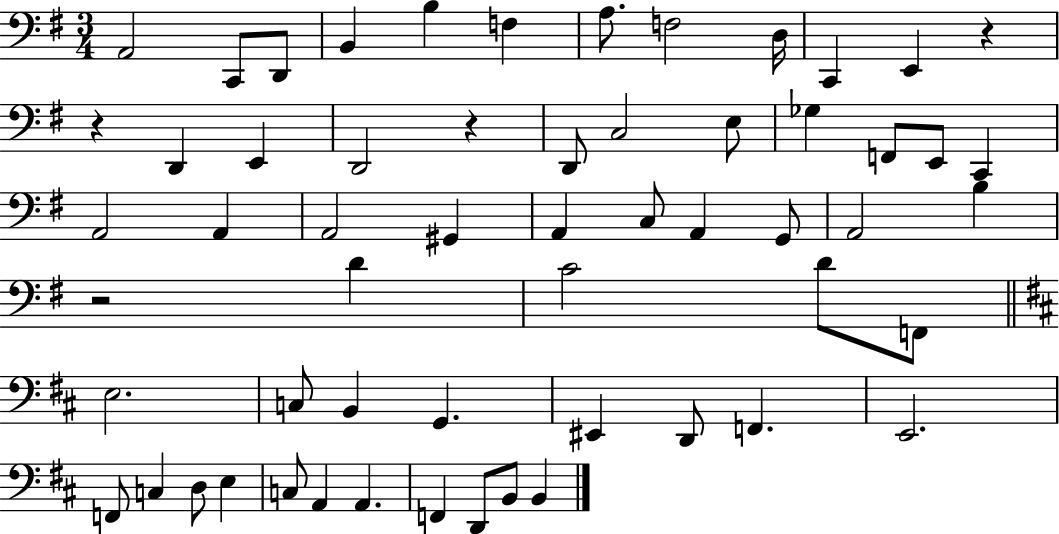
X:1
T:
M:3/4
L:1/8
K:G clef=bass
A,,4 C,, D,, | B,,2 B,2 =F,2 | A,3/2 =F,4 D,/2 | C,,2 E,,2 z2 |
z2 D,,2 E,,2 | D,,4 z2 | D,, C,4 E, | _G,2 =F,, E,, C,,2 |
A,,4 A,,2 | A,,4 ^G,,2 | A,,2 C, A,,2 G,, | A,,4 B,2 |
z4 D2 | C4 D =F,, ||
K:Bm clef=bass
E,6 | =C, B,,2 G,,3 | ^E,,2 D,, =F,,3 | E,,6 |
=F,, =C,2 D, E,2 | =C, A,,2 A,,3 | =F,,2 D,, B,, B,,2 |]